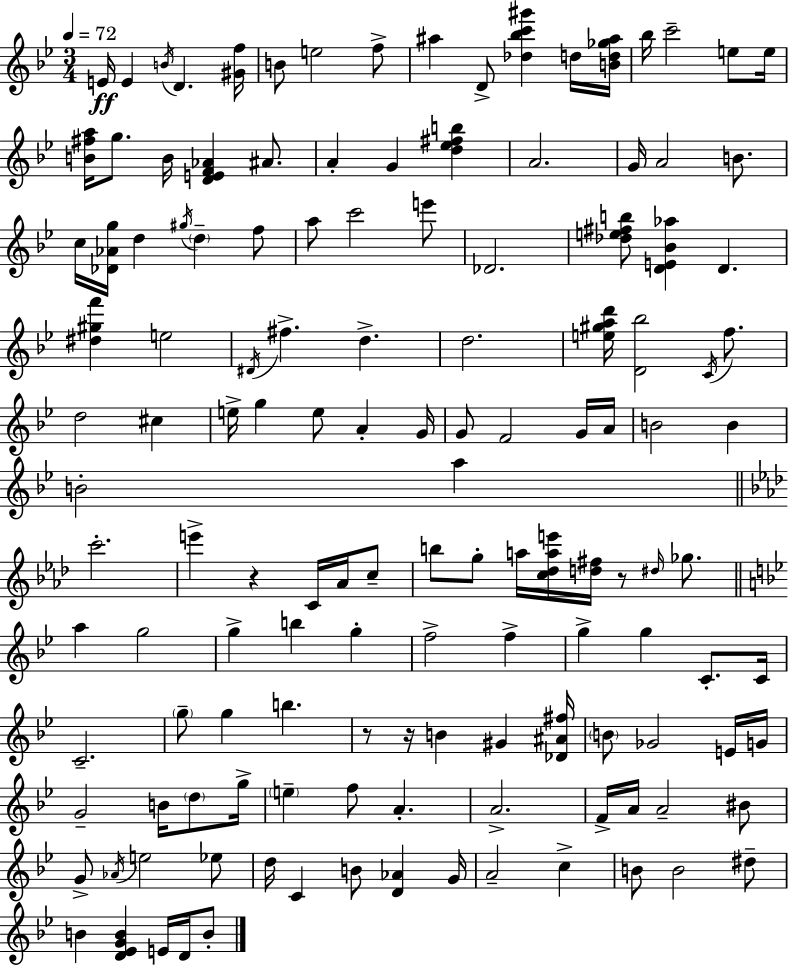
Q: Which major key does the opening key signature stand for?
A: Bb major